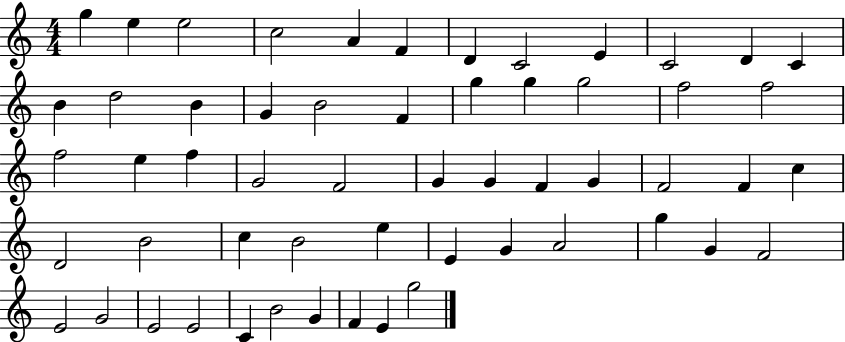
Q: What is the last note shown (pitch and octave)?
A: G5